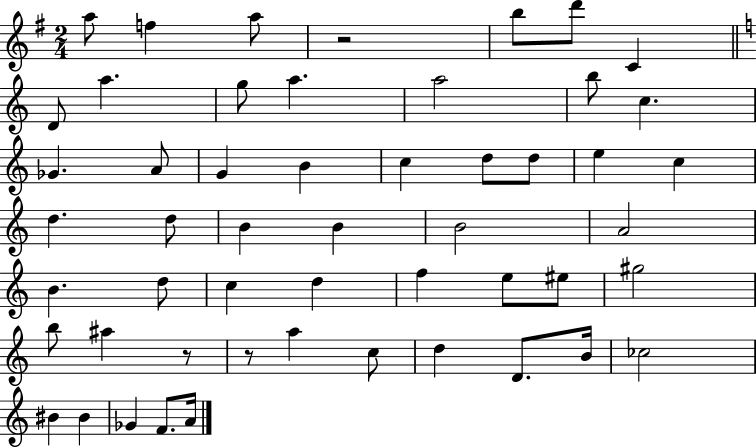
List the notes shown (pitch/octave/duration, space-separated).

A5/e F5/q A5/e R/h B5/e D6/e C4/q D4/e A5/q. G5/e A5/q. A5/h B5/e C5/q. Gb4/q. A4/e G4/q B4/q C5/q D5/e D5/e E5/q C5/q D5/q. D5/e B4/q B4/q B4/h A4/h B4/q. D5/e C5/q D5/q F5/q E5/e E#5/e G#5/h B5/e A#5/q R/e R/e A5/q C5/e D5/q D4/e. B4/s Cb5/h B#4/q B#4/q Gb4/q F4/e. A4/s